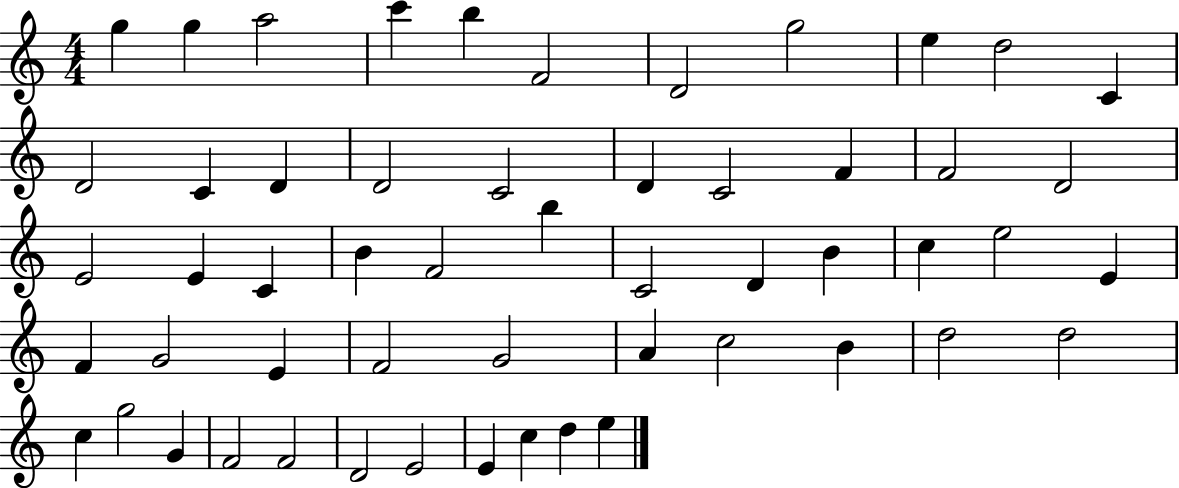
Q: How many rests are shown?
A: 0